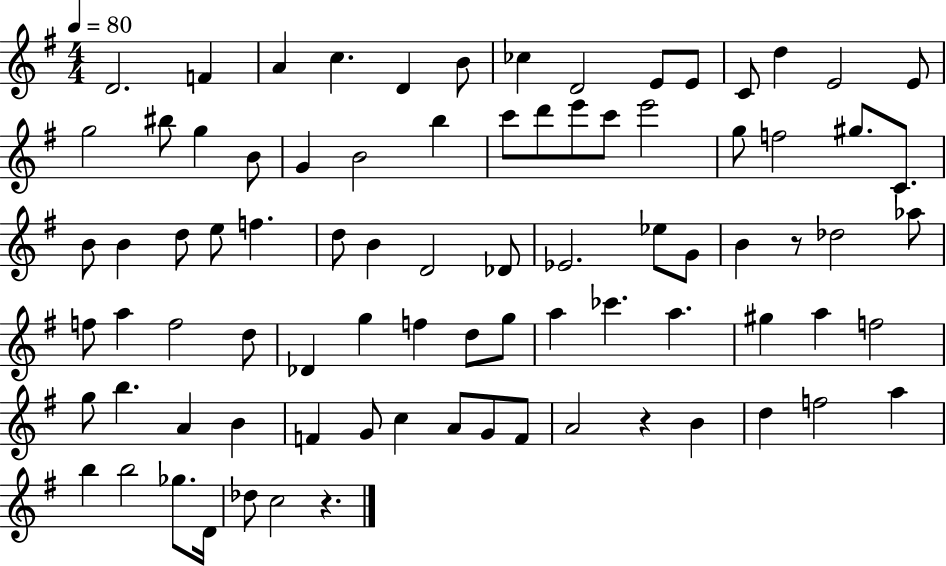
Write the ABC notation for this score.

X:1
T:
M:4/4
L:1/8
Q:1/4=80
K:G
D6 =F2 | A2 c3 D2 B | _c2 D4 E E | C d2 E4 E |
g4 ^b g2 =B | G2 B4 b2 | c' d' e' c' e'4 | g =f4 ^g3/2 C3/2 |
B B2 d e =f3 | d B2 D4 _D | _E6 _e G | B2 z _d4 _a |
=f a2 =f4 d | _D2 g2 =f2 =d g | a2 _c'3 a3 | ^g2 a2 =f4 |
g b3 A2 B2 | =F2 G c2 A G =F | A4 z2 B2 | d2 =f4 a2 |
b2 b4 _g3/2 D/2 | _d c4 z3 |]